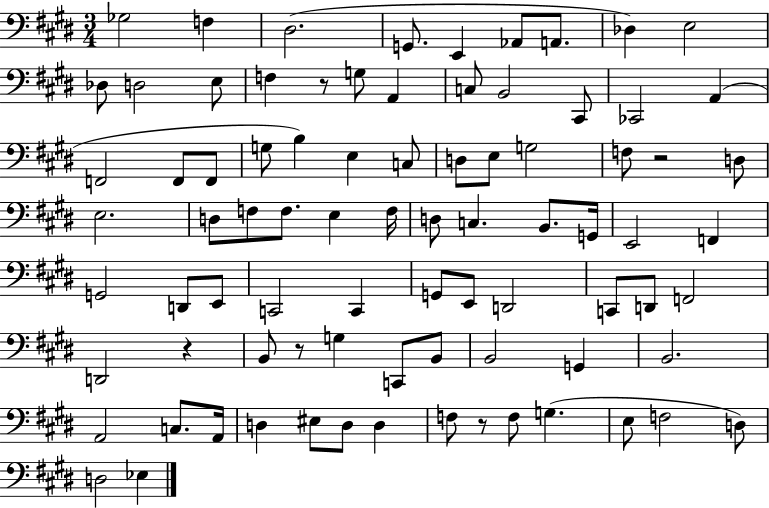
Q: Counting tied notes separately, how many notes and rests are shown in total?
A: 83